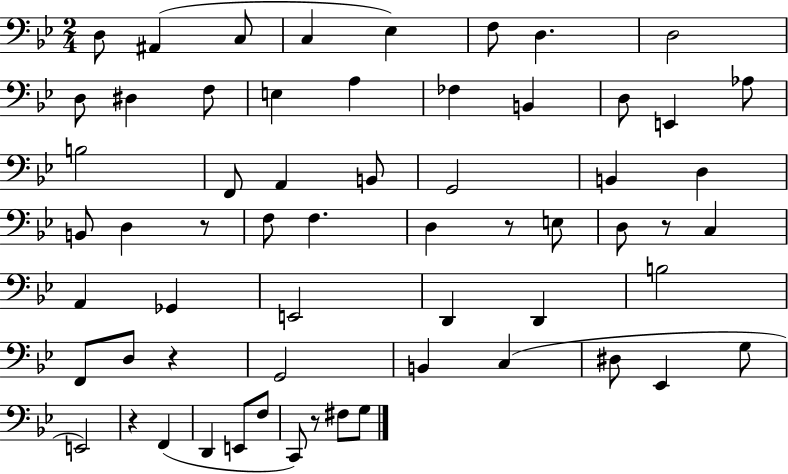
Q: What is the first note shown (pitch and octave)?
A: D3